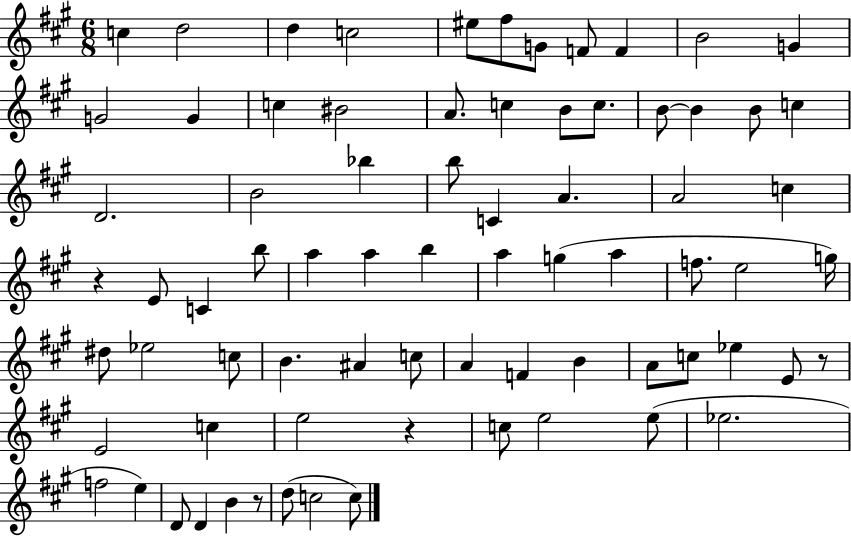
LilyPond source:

{
  \clef treble
  \numericTimeSignature
  \time 6/8
  \key a \major
  c''4 d''2 | d''4 c''2 | eis''8 fis''8 g'8 f'8 f'4 | b'2 g'4 | \break g'2 g'4 | c''4 bis'2 | a'8. c''4 b'8 c''8. | b'8~ b'4 b'8 c''4 | \break d'2. | b'2 bes''4 | b''8 c'4 a'4. | a'2 c''4 | \break r4 e'8 c'4 b''8 | a''4 a''4 b''4 | a''4 g''4( a''4 | f''8. e''2 g''16) | \break dis''8 ees''2 c''8 | b'4. ais'4 c''8 | a'4 f'4 b'4 | a'8 c''8 ees''4 e'8 r8 | \break e'2 c''4 | e''2 r4 | c''8 e''2 e''8( | ees''2. | \break f''2 e''4) | d'8 d'4 b'4 r8 | d''8( c''2 c''8) | \bar "|."
}